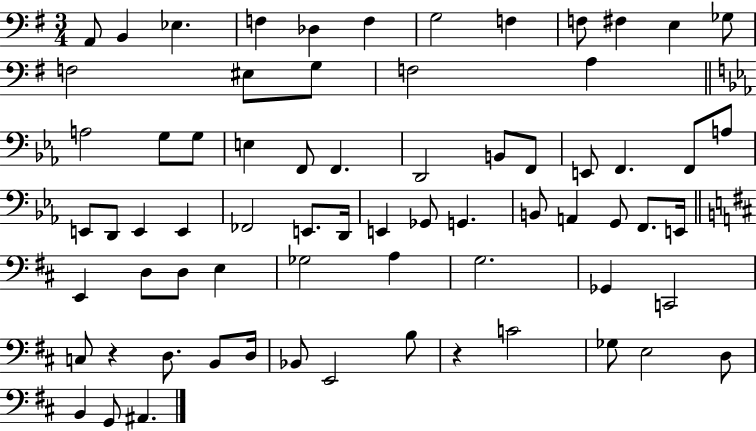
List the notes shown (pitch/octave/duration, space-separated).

A2/e B2/q Eb3/q. F3/q Db3/q F3/q G3/h F3/q F3/e F#3/q E3/q Gb3/e F3/h E#3/e G3/e F3/h A3/q A3/h G3/e G3/e E3/q F2/e F2/q. D2/h B2/e F2/e E2/e F2/q. F2/e A3/e E2/e D2/e E2/q E2/q Fb2/h E2/e. D2/s E2/q Gb2/e G2/q. B2/e A2/q G2/e F2/e. E2/s E2/q D3/e D3/e E3/q Gb3/h A3/q G3/h. Gb2/q C2/h C3/e R/q D3/e. B2/e D3/s Bb2/e E2/h B3/e R/q C4/h Gb3/e E3/h D3/e B2/q G2/e A#2/q.